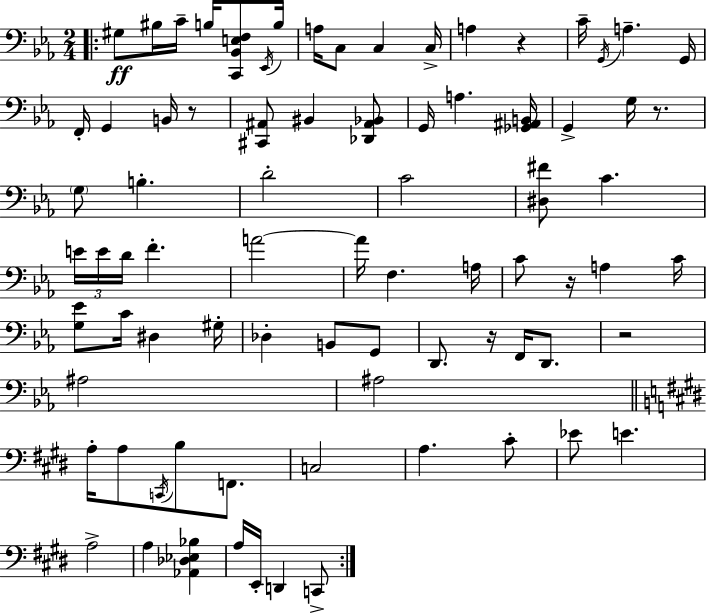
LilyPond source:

{
  \clef bass
  \numericTimeSignature
  \time 2/4
  \key c \minor
  \repeat volta 2 { \bar ".|:" gis8\ff bis16 c'16-- b16 <c, bes, e f>8 \acciaccatura { ees,16 } b16 | a16 c8 c4 c16-> | a4 r4 | c'16-- \acciaccatura { g,16 } a4.-- g,16 | \break f,16-. g,4 b,16 r8 | <cis, ais,>8 bis,4 <des, ais, bes,>8 | g,16 a4. <ges, ais, b,>16 | g,4-> g16 r8. | \break \parenthesize g8 b4.-. | d'2-. | c'2 | <dis fis'>8 c'4. | \break \tuplet 3/2 { e'16 e'16 d'16 } f'4.-. | a'2~ | a'16 f4. a16 | c'8 r16 a4 c'16 | \break <g ees'>8 c'16 dis4 gis16-. | des4-. b,8 g,8 | d,8. r16 f,16 d,8. | r2 | \break ais2 | ais2 | \bar "||" \break \key e \major a16-. a8 \acciaccatura { c,16 } b8 f,8. | c2 | a4. cis'8-. | ees'8 e'4. | \break a2-> | a4 <aes, des ees bes>4 | a16 e,16-. d,4 c,8-> | }
}